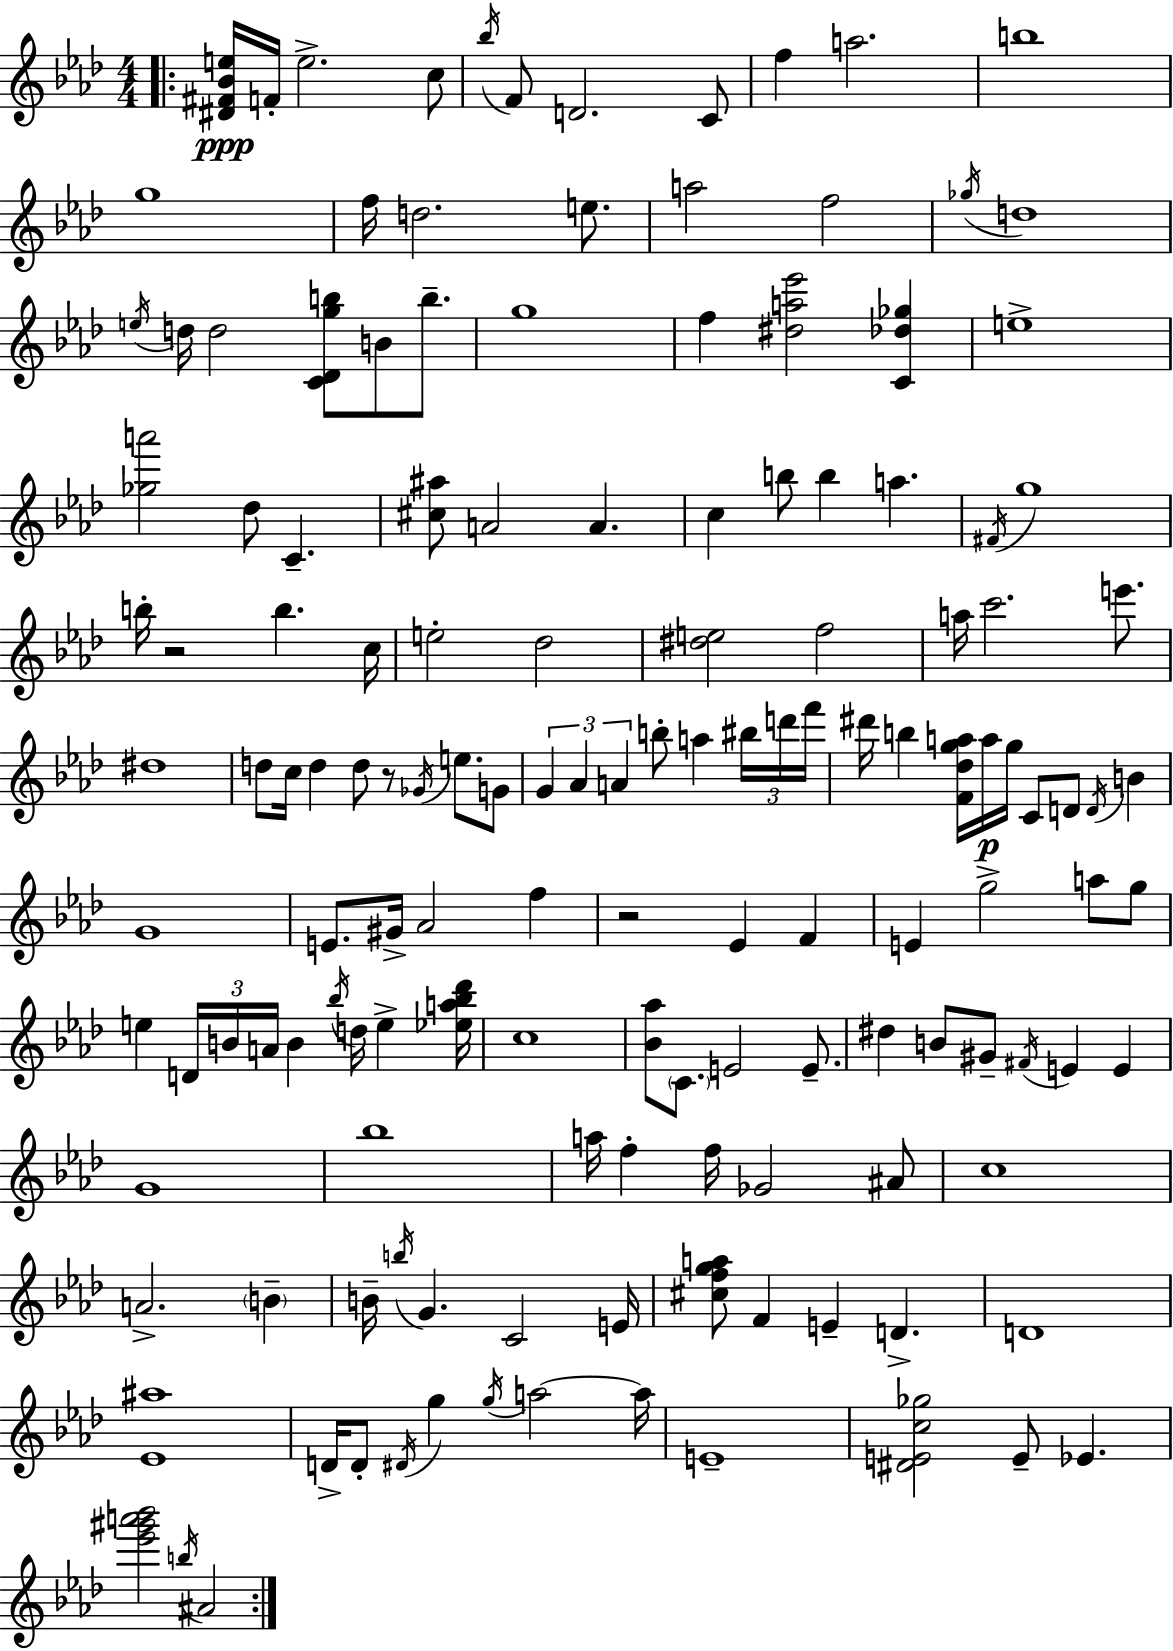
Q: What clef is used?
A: treble